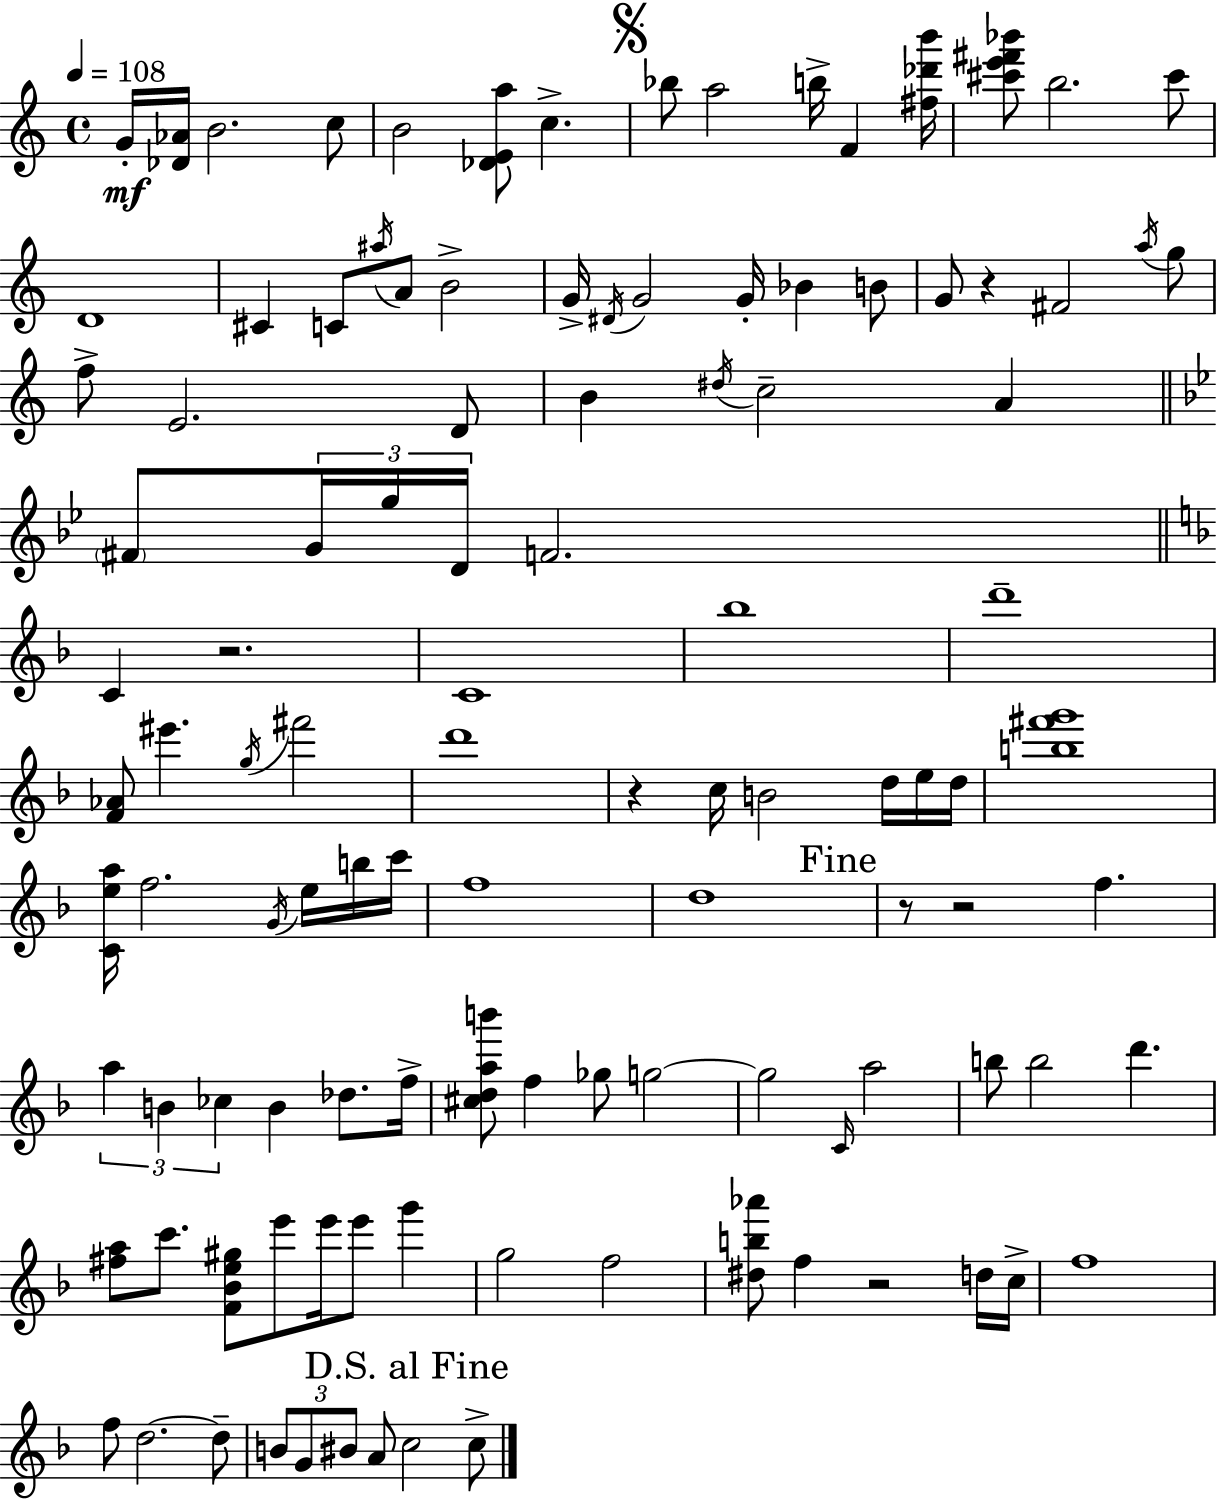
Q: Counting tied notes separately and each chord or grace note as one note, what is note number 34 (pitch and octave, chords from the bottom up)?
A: D4